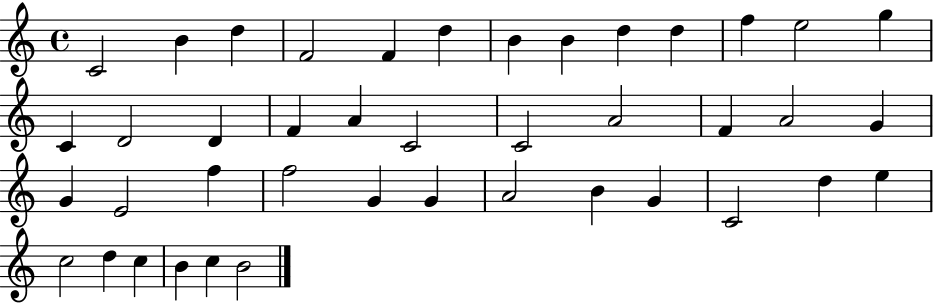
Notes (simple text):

C4/h B4/q D5/q F4/h F4/q D5/q B4/q B4/q D5/q D5/q F5/q E5/h G5/q C4/q D4/h D4/q F4/q A4/q C4/h C4/h A4/h F4/q A4/h G4/q G4/q E4/h F5/q F5/h G4/q G4/q A4/h B4/q G4/q C4/h D5/q E5/q C5/h D5/q C5/q B4/q C5/q B4/h